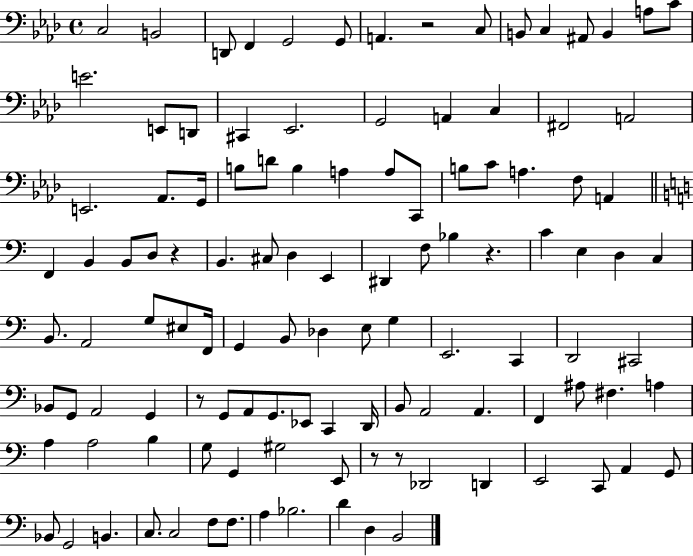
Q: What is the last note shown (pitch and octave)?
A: B2